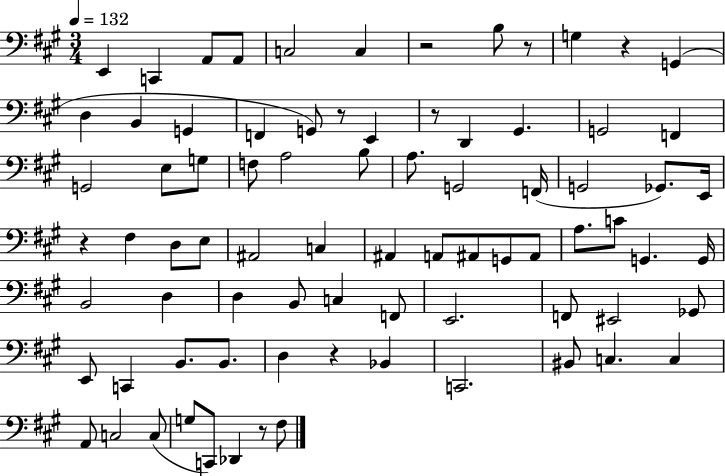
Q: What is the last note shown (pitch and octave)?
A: F#3